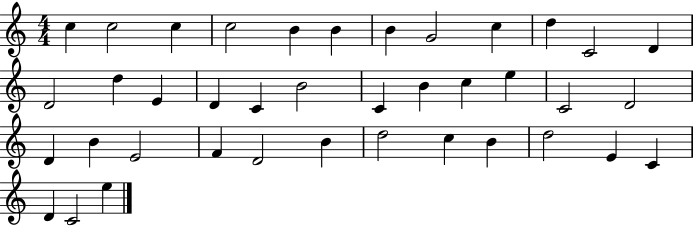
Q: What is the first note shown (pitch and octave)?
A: C5